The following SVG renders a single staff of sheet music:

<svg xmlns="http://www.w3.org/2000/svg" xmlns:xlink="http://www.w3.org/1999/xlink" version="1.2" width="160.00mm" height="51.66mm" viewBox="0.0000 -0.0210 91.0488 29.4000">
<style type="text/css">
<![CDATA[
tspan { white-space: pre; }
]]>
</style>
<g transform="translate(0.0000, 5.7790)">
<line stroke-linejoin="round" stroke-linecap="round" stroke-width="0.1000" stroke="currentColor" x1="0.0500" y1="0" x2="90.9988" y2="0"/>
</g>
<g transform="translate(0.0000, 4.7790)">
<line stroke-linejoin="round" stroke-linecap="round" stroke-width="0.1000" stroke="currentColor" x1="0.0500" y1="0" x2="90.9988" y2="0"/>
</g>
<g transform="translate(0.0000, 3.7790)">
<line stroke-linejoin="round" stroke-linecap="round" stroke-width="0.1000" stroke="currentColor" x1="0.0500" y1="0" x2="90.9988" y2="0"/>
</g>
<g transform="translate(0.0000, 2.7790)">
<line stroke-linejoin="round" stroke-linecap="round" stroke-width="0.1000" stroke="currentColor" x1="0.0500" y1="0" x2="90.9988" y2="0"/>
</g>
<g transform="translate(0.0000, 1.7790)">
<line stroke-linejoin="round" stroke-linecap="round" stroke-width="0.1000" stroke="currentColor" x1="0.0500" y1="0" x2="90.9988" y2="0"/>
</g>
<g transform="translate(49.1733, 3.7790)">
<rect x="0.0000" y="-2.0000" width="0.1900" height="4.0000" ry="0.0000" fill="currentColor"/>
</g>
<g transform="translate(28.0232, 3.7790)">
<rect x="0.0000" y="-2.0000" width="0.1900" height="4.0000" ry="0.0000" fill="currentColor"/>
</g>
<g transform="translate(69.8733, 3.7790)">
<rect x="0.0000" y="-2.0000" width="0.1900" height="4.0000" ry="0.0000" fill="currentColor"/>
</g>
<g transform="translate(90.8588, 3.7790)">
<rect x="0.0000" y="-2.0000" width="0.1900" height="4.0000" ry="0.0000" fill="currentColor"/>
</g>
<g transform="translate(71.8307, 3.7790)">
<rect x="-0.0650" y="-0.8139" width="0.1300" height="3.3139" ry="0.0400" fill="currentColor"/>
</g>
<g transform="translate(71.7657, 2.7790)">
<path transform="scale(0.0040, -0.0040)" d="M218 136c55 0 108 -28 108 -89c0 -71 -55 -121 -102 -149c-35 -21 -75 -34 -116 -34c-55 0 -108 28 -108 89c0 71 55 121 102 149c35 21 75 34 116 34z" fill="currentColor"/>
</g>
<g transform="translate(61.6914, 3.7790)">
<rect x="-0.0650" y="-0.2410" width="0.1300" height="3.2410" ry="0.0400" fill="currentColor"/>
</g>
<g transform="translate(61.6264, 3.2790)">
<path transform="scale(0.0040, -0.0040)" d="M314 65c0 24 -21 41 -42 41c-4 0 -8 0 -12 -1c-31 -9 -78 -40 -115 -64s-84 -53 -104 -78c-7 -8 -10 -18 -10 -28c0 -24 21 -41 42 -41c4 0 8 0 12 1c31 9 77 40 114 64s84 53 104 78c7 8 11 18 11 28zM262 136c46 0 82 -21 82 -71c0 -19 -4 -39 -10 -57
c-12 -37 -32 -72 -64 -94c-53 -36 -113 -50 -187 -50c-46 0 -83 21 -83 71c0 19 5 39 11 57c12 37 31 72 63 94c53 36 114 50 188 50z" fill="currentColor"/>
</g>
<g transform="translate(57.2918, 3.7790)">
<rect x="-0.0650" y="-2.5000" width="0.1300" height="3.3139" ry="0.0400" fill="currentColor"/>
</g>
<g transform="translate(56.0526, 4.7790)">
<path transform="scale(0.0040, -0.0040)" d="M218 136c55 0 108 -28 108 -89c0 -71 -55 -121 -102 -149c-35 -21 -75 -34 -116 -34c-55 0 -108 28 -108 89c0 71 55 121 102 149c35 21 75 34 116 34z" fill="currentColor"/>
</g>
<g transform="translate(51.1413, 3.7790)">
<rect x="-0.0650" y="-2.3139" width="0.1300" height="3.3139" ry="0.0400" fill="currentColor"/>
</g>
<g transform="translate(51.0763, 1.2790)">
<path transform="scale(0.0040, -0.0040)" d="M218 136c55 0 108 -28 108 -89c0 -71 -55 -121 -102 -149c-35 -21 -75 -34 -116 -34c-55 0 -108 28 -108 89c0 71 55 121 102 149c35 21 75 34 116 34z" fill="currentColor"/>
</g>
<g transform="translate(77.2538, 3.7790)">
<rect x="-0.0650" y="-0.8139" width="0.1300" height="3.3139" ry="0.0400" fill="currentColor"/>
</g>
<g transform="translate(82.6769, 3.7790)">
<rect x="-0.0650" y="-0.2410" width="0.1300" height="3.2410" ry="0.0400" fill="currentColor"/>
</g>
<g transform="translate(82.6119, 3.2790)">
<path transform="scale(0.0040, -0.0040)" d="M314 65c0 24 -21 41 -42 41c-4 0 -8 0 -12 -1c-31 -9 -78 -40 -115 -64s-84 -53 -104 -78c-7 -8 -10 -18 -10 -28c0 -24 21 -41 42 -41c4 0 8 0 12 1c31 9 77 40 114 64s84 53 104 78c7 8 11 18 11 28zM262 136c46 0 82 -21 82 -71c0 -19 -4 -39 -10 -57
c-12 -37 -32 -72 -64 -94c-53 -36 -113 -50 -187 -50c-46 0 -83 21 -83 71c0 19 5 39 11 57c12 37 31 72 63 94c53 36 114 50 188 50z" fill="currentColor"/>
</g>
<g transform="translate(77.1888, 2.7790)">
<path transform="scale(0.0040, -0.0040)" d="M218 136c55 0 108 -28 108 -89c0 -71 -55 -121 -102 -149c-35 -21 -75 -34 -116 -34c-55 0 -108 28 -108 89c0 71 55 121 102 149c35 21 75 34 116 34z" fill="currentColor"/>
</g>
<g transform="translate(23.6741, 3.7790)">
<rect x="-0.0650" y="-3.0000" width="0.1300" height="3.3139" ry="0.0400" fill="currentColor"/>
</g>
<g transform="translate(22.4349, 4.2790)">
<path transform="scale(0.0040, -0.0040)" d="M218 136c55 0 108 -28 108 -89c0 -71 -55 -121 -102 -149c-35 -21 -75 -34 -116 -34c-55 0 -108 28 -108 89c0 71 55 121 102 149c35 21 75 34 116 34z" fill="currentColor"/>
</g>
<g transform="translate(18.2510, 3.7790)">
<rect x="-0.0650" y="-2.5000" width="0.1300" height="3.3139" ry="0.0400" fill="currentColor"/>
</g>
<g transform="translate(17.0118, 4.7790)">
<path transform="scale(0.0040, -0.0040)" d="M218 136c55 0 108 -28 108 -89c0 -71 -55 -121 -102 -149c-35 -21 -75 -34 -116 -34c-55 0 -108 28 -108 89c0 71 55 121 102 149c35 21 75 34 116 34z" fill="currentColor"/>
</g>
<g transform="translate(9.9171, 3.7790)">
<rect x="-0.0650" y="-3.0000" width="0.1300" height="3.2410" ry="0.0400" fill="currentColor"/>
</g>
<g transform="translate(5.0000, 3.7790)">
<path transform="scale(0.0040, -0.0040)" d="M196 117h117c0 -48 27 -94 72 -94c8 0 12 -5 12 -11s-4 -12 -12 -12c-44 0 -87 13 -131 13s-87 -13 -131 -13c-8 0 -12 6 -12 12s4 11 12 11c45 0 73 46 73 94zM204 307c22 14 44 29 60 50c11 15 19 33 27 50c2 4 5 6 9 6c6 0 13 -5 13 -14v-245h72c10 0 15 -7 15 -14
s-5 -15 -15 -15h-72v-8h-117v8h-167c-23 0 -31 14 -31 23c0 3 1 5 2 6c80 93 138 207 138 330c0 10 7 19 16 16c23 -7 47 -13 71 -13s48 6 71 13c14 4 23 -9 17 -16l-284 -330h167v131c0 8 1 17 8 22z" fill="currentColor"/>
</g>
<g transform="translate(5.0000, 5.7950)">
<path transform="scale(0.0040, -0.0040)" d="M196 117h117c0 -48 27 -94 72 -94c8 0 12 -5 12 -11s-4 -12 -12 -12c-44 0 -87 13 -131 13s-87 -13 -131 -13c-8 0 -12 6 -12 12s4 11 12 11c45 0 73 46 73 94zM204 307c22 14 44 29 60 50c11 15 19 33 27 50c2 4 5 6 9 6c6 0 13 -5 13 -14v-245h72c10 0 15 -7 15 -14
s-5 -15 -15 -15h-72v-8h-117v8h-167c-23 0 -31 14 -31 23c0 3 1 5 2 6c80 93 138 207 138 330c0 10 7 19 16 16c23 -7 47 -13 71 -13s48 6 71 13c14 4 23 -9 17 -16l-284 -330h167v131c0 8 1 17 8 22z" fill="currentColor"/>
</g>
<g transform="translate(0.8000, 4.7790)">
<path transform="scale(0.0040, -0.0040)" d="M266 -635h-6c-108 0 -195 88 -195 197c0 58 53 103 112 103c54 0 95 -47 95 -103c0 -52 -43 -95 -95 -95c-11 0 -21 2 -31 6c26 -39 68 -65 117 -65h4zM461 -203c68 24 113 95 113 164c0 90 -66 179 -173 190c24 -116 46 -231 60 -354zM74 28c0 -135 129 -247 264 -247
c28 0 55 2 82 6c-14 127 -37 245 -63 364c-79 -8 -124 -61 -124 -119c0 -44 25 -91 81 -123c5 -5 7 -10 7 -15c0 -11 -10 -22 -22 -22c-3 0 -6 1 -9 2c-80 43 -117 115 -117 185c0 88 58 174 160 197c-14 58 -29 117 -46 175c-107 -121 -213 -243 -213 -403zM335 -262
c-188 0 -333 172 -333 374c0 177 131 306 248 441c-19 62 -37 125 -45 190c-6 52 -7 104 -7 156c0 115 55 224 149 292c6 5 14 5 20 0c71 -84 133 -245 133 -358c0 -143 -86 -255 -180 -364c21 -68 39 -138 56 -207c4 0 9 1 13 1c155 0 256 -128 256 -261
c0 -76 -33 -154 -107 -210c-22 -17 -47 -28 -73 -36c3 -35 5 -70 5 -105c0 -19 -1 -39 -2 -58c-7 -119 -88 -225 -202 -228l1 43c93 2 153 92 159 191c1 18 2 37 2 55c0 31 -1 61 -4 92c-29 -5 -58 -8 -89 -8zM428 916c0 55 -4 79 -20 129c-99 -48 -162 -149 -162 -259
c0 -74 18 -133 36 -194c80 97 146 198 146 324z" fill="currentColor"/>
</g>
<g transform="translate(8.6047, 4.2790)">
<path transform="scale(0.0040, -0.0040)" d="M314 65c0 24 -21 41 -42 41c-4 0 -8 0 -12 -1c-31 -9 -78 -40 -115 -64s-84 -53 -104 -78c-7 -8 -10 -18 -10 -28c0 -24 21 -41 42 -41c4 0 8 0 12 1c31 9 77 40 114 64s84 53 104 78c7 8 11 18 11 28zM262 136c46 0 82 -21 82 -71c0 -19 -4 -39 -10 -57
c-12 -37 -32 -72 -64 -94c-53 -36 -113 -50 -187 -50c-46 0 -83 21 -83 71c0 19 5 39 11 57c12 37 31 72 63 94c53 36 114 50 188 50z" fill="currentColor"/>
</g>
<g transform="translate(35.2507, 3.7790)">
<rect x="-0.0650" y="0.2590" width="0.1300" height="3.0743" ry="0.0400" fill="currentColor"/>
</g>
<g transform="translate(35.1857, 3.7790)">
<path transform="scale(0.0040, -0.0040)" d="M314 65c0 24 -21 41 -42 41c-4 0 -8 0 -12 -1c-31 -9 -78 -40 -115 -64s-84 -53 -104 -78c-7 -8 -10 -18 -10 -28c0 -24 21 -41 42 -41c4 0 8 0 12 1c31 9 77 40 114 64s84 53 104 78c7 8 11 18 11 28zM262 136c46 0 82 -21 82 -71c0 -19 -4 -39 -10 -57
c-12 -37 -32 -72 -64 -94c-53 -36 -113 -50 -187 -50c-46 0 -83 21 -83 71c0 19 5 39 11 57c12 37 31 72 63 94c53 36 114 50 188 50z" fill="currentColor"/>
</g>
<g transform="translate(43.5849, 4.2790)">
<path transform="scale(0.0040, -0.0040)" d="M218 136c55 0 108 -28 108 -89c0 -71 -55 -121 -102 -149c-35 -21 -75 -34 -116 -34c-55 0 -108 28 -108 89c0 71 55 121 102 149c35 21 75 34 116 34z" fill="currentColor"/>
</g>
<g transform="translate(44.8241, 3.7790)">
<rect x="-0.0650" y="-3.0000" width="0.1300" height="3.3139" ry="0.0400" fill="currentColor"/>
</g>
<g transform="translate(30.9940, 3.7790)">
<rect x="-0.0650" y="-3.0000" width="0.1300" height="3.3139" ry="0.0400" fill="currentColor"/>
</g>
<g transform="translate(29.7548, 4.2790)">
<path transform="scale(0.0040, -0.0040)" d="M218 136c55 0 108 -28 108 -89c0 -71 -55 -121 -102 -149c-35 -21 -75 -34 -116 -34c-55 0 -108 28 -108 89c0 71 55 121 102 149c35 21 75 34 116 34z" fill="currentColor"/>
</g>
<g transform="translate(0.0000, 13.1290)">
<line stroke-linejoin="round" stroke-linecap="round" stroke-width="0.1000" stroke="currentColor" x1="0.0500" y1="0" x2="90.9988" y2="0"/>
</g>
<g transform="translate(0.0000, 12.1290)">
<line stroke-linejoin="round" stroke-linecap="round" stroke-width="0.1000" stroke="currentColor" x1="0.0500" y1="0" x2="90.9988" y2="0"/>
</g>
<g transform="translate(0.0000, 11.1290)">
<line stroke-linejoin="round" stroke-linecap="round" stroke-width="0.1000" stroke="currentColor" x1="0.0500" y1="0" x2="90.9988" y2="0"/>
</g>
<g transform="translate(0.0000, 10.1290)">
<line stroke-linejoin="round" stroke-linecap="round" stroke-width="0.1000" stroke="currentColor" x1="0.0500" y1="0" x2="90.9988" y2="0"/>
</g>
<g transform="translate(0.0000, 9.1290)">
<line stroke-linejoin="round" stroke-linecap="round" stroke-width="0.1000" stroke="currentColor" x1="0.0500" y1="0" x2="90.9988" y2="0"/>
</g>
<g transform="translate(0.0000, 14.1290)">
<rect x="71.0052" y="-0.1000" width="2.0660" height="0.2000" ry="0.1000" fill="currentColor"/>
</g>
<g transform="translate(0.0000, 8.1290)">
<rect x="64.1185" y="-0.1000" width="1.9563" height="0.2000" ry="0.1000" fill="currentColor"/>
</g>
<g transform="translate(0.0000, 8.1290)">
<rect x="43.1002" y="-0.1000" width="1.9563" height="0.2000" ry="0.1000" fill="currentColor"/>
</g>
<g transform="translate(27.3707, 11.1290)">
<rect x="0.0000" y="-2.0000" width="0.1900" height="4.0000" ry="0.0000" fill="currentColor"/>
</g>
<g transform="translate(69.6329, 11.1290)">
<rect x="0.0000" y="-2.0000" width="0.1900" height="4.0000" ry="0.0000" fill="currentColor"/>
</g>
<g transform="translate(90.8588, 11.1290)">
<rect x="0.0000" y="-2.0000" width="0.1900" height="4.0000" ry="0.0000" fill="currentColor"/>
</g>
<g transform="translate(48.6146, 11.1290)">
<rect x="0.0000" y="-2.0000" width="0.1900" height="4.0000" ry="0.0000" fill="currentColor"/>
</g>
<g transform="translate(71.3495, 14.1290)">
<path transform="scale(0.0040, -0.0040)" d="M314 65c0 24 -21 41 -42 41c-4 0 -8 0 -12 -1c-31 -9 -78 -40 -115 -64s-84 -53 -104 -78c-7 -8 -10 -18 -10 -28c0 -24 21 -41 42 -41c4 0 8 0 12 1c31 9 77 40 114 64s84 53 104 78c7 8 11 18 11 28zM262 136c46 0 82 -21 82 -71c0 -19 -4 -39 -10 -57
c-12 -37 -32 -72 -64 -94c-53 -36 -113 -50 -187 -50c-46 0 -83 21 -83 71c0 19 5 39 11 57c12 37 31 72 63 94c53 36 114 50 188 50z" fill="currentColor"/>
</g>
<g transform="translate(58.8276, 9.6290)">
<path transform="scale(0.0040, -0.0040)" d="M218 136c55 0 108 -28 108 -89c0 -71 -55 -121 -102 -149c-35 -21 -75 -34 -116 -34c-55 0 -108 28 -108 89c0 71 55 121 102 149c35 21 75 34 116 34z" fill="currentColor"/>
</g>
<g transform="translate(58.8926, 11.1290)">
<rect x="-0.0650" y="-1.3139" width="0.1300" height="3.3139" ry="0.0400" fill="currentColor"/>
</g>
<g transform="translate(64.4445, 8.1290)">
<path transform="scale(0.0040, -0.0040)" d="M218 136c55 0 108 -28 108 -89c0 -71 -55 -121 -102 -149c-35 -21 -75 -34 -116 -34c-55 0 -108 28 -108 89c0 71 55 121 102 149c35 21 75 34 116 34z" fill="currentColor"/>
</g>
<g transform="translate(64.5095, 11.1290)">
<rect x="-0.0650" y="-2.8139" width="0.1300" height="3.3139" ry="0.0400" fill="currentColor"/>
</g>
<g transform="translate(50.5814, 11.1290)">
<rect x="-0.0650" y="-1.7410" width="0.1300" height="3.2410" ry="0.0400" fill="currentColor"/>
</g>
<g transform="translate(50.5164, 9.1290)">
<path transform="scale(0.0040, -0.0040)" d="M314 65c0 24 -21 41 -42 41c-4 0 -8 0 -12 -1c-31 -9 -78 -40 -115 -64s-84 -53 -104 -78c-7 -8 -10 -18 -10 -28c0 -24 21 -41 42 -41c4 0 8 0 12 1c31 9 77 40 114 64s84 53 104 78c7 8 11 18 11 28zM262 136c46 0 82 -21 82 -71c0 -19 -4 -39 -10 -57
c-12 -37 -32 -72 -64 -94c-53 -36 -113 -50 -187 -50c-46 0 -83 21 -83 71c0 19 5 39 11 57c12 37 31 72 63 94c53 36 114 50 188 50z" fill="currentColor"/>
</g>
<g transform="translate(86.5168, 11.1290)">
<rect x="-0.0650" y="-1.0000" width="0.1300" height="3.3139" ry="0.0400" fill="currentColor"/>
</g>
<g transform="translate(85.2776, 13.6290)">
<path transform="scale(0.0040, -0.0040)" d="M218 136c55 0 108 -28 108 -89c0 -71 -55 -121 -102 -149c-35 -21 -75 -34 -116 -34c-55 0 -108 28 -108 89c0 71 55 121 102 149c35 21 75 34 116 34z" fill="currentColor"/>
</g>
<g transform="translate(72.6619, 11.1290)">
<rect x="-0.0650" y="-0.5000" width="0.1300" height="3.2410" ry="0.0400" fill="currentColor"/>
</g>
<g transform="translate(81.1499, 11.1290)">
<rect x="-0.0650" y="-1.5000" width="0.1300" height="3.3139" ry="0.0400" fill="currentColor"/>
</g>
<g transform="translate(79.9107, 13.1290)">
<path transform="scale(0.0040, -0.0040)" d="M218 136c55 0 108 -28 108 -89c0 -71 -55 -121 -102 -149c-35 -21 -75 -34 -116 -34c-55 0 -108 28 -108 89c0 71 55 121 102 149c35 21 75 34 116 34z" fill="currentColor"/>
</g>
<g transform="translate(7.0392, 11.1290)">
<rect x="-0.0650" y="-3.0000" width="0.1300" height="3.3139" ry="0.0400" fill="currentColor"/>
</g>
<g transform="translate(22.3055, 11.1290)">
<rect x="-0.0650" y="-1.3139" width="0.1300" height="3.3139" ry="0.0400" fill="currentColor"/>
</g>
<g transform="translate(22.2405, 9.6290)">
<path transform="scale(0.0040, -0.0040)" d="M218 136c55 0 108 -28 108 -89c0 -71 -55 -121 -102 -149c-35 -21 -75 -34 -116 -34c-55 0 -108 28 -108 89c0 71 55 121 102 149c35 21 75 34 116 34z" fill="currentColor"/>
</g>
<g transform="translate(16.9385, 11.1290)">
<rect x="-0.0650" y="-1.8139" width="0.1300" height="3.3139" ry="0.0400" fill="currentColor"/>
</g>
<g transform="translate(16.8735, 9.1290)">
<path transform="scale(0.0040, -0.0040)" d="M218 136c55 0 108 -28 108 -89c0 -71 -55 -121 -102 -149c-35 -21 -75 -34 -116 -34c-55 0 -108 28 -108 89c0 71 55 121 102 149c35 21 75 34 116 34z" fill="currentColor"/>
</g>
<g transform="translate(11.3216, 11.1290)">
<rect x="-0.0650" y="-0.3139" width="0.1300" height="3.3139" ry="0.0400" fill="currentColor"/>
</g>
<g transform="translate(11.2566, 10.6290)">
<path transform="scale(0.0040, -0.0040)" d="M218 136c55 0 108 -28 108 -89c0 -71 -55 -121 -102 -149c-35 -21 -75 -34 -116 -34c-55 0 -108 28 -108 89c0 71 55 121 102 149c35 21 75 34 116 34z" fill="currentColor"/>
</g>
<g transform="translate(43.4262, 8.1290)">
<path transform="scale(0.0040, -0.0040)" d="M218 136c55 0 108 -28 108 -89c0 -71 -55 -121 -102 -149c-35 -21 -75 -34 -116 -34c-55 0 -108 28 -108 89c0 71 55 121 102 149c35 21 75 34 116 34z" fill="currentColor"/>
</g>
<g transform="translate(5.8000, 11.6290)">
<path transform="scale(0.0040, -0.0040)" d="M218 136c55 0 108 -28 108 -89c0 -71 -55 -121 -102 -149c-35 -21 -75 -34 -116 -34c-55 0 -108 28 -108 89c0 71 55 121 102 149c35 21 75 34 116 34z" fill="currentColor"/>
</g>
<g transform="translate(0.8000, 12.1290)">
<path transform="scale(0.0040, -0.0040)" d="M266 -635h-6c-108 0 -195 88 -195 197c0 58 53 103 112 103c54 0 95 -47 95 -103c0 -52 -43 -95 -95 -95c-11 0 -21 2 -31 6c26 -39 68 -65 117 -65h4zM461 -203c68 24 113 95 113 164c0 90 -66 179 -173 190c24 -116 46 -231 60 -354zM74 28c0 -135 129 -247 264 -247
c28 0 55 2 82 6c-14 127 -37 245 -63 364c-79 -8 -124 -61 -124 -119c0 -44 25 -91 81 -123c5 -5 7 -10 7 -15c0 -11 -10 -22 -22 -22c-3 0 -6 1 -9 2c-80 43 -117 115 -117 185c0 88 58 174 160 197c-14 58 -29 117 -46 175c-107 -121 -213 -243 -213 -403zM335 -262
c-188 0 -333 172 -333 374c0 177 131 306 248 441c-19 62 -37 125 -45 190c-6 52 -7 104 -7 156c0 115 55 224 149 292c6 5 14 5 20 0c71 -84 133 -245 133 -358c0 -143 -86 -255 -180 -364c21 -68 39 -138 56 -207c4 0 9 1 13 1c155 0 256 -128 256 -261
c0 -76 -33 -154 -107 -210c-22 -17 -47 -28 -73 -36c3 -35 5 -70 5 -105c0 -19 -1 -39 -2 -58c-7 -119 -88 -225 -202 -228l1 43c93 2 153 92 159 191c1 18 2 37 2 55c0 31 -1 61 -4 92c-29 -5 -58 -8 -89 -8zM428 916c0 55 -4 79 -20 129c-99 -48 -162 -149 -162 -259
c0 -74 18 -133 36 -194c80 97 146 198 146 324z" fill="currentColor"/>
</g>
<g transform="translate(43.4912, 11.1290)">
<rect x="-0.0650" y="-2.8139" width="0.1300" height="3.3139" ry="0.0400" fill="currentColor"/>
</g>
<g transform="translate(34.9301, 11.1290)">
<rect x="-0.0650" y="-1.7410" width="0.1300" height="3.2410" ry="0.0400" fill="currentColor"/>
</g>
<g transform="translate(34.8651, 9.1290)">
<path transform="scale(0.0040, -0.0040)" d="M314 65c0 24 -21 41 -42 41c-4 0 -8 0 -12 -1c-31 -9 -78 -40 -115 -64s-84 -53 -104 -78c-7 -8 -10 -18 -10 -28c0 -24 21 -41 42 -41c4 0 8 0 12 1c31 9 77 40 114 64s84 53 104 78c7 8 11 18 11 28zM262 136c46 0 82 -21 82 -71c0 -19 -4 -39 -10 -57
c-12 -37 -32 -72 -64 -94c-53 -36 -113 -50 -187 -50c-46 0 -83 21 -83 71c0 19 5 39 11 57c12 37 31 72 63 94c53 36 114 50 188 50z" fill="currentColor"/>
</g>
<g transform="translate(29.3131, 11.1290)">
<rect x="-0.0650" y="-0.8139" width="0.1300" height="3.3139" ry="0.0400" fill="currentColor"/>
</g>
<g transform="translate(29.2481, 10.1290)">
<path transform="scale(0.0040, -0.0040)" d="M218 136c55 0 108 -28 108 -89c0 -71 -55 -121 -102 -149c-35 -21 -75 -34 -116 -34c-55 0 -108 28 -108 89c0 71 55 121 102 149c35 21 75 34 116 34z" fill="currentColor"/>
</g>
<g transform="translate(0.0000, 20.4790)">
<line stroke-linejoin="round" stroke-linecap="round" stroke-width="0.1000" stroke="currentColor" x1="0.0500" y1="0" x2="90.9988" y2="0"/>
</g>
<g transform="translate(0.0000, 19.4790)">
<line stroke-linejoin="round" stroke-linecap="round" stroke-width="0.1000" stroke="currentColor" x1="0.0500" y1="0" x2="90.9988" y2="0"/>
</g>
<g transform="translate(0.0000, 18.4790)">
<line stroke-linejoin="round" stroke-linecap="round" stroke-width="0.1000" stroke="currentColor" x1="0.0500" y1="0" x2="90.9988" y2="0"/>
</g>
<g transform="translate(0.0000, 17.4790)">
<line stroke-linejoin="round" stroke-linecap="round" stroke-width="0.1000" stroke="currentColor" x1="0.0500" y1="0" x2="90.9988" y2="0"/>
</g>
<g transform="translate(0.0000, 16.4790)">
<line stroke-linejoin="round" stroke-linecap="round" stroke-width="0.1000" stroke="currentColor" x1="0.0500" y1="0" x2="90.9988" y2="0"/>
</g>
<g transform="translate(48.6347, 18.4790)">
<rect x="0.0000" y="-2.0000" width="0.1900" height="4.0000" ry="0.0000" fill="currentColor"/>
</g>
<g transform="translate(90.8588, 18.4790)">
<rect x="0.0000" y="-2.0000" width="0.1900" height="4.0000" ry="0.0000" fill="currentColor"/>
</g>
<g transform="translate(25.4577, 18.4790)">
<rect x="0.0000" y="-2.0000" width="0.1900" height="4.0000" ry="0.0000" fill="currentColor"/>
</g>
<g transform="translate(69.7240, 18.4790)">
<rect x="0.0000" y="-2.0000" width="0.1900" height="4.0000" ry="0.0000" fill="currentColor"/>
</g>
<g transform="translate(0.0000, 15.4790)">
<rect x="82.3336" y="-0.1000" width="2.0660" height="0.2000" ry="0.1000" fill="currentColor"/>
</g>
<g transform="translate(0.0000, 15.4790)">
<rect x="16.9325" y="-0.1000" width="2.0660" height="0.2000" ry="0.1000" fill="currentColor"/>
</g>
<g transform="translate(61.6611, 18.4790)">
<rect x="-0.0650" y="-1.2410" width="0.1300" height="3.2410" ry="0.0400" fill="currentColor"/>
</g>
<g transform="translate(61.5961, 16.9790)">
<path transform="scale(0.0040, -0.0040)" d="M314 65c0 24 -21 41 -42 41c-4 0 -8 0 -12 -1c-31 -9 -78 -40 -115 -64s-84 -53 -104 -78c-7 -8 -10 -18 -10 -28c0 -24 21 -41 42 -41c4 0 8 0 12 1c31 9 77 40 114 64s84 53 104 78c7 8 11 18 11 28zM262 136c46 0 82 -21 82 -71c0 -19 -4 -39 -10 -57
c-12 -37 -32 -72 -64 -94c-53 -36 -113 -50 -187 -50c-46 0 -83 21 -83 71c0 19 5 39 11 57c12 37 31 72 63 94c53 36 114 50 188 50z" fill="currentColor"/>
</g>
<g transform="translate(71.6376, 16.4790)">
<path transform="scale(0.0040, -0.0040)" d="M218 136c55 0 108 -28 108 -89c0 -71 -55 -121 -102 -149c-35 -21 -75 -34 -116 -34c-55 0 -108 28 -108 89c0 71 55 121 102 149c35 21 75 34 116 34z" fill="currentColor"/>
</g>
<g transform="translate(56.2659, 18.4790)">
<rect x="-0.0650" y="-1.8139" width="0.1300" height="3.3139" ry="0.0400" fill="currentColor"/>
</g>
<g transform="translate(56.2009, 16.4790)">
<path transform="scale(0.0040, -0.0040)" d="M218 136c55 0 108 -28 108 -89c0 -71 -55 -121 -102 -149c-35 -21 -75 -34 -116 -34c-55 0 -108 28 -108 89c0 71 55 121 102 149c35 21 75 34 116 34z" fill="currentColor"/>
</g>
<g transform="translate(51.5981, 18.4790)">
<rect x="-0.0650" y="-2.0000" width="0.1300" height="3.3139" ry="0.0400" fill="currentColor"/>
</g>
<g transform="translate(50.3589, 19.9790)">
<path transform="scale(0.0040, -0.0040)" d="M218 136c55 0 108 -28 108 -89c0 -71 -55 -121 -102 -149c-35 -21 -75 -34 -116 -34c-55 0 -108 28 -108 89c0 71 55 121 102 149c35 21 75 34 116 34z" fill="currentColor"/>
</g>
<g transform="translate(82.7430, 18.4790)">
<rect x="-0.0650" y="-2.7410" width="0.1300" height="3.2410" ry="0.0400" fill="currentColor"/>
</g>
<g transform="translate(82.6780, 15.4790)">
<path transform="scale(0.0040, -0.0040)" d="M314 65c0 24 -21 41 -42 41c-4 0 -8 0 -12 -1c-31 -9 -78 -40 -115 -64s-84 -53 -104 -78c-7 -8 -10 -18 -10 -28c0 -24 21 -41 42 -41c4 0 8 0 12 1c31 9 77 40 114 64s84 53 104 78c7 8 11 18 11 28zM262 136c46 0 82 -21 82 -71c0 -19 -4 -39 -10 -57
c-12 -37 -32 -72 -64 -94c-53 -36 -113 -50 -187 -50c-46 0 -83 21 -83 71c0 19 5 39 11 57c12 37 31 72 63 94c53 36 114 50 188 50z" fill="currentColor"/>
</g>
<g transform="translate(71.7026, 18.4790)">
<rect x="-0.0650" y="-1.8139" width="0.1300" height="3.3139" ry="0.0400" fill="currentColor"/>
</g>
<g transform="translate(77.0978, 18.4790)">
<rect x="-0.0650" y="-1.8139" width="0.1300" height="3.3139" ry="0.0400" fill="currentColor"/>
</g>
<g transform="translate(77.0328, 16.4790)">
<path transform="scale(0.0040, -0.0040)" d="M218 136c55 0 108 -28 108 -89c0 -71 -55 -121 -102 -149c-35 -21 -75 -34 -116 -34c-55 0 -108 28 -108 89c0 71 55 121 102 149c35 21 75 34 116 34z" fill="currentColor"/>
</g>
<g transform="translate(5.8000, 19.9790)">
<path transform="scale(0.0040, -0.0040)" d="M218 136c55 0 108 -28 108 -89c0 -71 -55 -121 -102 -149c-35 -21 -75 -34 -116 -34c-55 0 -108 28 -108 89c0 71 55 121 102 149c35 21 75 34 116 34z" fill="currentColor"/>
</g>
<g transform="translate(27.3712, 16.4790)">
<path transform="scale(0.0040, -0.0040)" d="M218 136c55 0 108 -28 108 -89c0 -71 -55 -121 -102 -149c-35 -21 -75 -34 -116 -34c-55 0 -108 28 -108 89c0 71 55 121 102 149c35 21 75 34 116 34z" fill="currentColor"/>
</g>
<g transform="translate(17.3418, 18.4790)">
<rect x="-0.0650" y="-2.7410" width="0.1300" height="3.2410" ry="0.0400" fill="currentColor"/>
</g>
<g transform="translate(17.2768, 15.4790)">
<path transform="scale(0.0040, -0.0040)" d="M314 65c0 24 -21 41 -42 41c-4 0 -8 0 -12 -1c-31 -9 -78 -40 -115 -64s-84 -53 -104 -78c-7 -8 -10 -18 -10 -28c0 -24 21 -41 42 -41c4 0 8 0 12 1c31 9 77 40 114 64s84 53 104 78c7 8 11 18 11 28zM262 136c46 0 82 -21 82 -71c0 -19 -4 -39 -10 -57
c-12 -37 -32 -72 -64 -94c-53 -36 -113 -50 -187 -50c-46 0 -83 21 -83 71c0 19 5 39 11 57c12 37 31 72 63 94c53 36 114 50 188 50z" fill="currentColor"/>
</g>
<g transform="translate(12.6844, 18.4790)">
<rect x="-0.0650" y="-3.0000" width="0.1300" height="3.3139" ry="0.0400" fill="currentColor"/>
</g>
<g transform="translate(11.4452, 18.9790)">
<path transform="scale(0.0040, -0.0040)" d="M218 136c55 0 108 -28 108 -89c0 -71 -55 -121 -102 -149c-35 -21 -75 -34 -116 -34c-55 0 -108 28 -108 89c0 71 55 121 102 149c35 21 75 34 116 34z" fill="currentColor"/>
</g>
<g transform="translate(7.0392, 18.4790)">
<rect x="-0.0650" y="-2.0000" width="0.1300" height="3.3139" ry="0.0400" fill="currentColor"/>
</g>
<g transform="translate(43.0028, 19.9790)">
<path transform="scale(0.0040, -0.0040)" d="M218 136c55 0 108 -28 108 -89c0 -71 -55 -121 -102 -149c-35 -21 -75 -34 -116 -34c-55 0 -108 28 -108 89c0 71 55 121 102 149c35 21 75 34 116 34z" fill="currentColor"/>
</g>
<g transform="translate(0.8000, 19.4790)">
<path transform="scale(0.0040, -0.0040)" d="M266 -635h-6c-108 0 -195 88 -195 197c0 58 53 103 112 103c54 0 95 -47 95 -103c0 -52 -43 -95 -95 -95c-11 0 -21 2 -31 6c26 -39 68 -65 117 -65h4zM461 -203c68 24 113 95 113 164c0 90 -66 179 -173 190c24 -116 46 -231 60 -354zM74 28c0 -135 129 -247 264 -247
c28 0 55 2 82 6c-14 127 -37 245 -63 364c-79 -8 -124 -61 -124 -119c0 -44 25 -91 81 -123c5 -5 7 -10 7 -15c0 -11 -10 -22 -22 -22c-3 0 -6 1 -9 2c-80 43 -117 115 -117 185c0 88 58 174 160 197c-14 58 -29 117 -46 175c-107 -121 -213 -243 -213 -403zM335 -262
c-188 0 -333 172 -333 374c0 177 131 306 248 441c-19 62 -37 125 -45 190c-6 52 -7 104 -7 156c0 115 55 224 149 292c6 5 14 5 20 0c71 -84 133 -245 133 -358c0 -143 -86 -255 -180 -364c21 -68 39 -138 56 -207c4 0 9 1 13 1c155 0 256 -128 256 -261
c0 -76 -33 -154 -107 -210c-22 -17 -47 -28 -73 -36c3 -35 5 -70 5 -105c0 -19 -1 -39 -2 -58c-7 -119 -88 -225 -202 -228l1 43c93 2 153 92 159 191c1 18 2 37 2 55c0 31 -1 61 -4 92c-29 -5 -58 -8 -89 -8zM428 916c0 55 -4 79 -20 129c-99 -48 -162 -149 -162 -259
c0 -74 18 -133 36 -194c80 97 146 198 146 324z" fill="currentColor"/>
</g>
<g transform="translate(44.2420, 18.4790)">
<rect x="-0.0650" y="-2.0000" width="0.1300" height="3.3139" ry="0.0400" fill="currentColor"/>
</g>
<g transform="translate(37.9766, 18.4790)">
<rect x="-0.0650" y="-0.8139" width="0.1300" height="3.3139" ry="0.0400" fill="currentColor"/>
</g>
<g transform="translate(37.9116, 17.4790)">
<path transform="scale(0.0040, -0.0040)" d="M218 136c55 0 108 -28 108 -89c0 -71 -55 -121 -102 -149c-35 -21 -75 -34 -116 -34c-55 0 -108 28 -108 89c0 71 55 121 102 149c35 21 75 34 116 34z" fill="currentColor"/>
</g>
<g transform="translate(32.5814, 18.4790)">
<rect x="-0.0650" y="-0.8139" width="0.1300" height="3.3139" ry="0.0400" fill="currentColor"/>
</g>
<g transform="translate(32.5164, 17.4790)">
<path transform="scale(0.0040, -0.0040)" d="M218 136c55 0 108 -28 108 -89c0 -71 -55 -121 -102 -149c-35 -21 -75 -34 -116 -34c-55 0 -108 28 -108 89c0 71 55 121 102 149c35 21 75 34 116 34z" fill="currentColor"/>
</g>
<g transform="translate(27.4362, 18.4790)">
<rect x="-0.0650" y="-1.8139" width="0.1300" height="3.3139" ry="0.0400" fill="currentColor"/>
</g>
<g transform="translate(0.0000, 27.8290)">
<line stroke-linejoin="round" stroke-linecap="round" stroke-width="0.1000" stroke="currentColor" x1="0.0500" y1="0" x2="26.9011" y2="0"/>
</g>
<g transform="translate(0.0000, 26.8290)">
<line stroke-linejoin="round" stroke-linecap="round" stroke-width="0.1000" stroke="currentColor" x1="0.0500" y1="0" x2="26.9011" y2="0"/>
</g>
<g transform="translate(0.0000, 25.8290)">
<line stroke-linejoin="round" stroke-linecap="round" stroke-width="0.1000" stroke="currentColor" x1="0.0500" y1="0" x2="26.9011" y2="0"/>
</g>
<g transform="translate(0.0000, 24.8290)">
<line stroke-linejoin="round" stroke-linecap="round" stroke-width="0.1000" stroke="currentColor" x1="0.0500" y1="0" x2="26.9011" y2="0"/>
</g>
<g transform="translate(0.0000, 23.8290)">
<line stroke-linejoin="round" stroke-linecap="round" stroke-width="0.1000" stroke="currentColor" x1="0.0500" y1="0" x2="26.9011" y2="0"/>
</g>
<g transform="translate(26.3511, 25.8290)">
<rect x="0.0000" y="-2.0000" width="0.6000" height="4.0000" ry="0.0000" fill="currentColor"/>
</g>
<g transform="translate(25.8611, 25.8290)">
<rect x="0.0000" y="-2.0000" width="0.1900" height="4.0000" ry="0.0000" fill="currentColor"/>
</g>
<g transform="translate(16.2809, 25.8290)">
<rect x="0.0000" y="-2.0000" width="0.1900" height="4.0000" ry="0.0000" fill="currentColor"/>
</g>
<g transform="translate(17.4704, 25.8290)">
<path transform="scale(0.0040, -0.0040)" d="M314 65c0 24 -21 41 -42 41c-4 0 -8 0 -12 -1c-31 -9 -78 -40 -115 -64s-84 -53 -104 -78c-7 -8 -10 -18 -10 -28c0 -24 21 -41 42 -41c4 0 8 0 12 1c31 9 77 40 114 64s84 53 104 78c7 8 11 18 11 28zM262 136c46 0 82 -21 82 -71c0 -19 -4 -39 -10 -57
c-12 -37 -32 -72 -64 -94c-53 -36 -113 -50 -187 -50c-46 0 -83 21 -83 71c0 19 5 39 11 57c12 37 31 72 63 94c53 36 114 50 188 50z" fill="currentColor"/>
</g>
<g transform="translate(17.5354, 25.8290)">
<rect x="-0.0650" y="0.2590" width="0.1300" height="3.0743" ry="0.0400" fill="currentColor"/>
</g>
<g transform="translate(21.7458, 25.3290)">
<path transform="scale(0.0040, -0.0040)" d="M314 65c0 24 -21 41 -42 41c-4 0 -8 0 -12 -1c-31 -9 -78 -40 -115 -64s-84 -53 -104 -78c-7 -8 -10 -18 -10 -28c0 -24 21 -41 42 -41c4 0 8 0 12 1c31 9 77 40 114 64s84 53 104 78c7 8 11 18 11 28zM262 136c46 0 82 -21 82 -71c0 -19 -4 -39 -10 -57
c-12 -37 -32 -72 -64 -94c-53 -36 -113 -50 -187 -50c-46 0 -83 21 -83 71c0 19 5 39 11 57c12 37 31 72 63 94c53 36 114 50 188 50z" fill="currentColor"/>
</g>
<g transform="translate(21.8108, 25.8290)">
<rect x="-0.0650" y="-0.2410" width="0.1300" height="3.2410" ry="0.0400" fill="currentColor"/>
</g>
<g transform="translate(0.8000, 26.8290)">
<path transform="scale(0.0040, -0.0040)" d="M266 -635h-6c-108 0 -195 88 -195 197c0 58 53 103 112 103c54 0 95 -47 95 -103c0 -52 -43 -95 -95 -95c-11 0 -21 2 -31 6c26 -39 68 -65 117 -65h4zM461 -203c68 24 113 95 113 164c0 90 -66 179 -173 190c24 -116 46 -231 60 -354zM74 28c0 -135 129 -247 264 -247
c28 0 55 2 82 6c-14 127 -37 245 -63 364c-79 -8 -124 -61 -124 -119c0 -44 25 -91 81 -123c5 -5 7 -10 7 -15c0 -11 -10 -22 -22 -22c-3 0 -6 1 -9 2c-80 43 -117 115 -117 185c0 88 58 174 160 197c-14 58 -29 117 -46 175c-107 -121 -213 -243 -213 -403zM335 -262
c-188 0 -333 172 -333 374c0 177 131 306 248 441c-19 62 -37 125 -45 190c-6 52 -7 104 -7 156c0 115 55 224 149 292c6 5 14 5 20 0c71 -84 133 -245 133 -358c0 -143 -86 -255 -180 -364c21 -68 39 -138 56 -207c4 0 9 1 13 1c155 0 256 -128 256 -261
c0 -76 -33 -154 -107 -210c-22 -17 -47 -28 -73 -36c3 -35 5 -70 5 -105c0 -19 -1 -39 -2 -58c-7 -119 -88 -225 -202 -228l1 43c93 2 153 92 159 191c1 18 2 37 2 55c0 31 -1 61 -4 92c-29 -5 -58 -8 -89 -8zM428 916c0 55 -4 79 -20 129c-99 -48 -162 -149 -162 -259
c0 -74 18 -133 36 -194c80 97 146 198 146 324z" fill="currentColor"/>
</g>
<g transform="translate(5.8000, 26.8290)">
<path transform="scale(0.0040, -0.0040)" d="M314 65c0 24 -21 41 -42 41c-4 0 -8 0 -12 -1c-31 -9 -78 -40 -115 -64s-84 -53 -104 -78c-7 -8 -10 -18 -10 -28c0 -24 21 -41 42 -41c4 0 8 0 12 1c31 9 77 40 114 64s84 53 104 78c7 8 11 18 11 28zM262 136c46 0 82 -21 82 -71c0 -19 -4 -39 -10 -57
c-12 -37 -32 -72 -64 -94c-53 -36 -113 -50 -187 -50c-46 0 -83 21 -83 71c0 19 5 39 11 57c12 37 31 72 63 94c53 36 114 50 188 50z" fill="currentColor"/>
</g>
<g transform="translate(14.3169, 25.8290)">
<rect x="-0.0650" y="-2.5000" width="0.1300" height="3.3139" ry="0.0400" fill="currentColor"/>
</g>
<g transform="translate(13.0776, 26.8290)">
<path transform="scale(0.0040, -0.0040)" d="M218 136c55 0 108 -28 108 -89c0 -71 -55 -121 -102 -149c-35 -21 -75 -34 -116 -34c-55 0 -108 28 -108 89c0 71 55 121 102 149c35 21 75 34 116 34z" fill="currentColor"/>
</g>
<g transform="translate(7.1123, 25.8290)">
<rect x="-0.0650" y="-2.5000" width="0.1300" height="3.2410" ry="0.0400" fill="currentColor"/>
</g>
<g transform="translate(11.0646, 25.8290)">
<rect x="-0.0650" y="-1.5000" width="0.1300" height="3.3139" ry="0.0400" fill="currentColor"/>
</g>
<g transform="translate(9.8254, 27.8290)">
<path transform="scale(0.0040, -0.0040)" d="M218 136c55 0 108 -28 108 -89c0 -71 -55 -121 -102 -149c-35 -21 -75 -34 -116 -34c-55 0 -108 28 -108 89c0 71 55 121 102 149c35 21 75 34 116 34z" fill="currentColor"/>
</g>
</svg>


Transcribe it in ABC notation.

X:1
T:
M:4/4
L:1/8
K:C
A4 G2 A2 | A2 B4 A2 | g2 G2 c4 | d2 d2 c4 |
A2 c2 f2 e2 | d2 f4 a2 | f4 e2 a2 | C4 E2 D2 |
F2 A2 a4 | f2 d2 d2 F2 | F2 f2 e4 | f2 f2 a4 |
G4 E2 G2 | B4 c4 |]